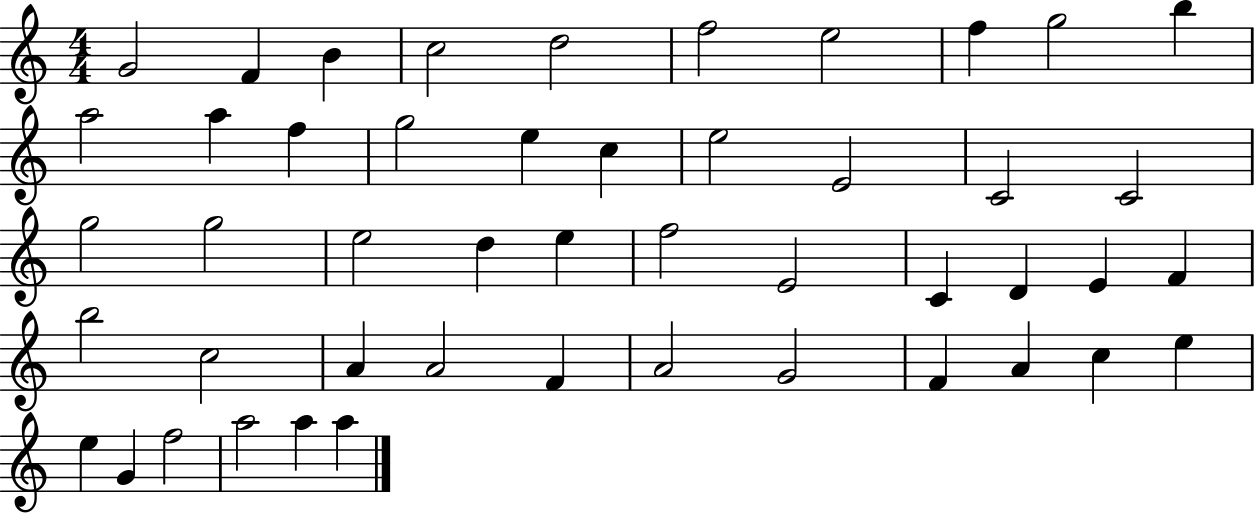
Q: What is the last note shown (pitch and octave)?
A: A5